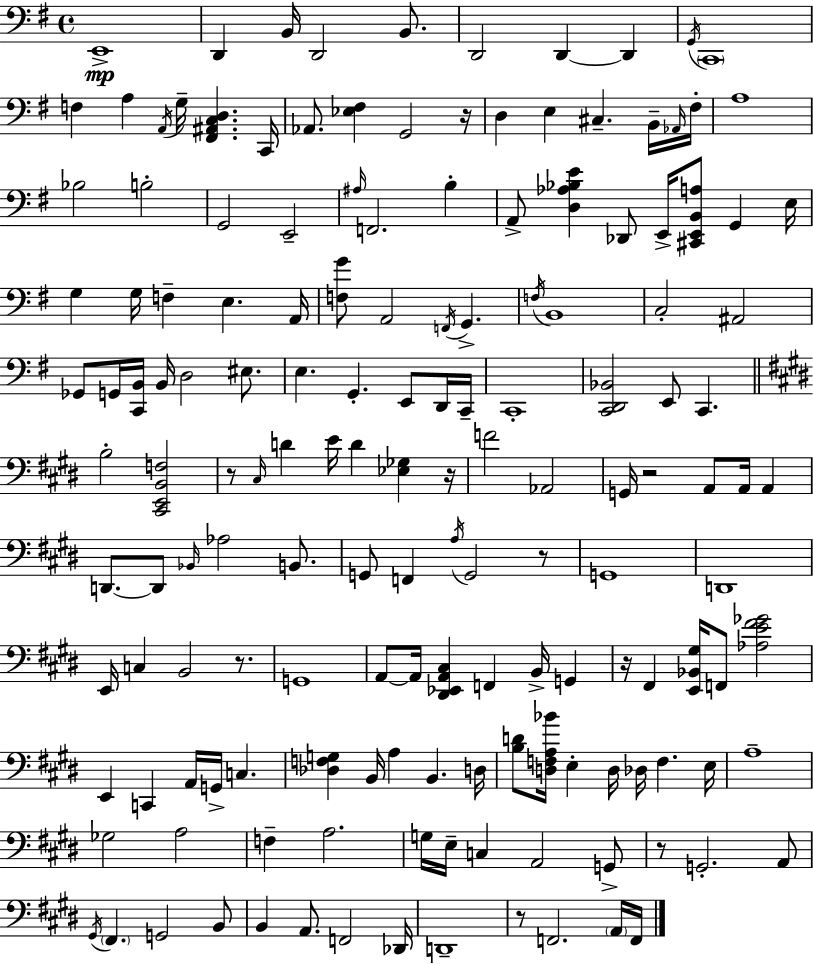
E2/w D2/q B2/s D2/h B2/e. D2/h D2/q D2/q {G2/s} C2/w F3/q A3/q {A2/s} G3/s [F#2,A#2,C3,D3]/q. C2/s Ab2/e. [Eb3,F#3]/q G2/h R/s D3/q E3/q C#3/q. B2/s {Ab2/s} F#3/s A3/w Bb3/h B3/h G2/h E2/h {A#3/s} F2/h. B3/q A2/e [D3,Ab3,Bb3,E4]/q Db2/e E2/s [C#2,E2,B2,A3]/e G2/q E3/s G3/q G3/s F3/q E3/q. A2/s [F3,G4]/e A2/h {F2/s} G2/q. {F3/s} B2/w C3/h A#2/h Gb2/e G2/s [C2,B2]/s B2/s D3/h E#3/e. E3/q. G2/q. E2/e D2/s C2/s C2/w [C2,D2,Bb2]/h E2/e C2/q. B3/h [C#2,E2,B2,F3]/h R/e {C#3/s} D4/q E4/s D4/q [Eb3,Gb3]/q R/s F4/h Ab2/h G2/s R/h A2/e A2/s A2/q D2/e. D2/e {Bb2/s} Ab3/h B2/e. G2/e F2/q {A3/s} G2/h R/e G2/w D2/w E2/s C3/q B2/h R/e. G2/w A2/e A2/s [D#2,Eb2,A2,C#3]/q F2/q B2/s G2/q R/s F#2/q [E2,Bb2,G#3]/s F2/e [Ab3,E4,F#4,Gb4]/h E2/q C2/q A2/s G2/s C3/q. [Db3,F3,G3]/q B2/s A3/q B2/q. D3/s [B3,D4]/e [D3,F3,A3,Bb4]/s E3/q D3/s Db3/s F3/q. E3/s A3/w Gb3/h A3/h F3/q A3/h. G3/s E3/s C3/q A2/h G2/e R/e G2/h. A2/e {G#2/s} F#2/q. G2/h B2/e B2/q A2/e. F2/h Db2/s D2/w R/e F2/h. A2/s F2/s